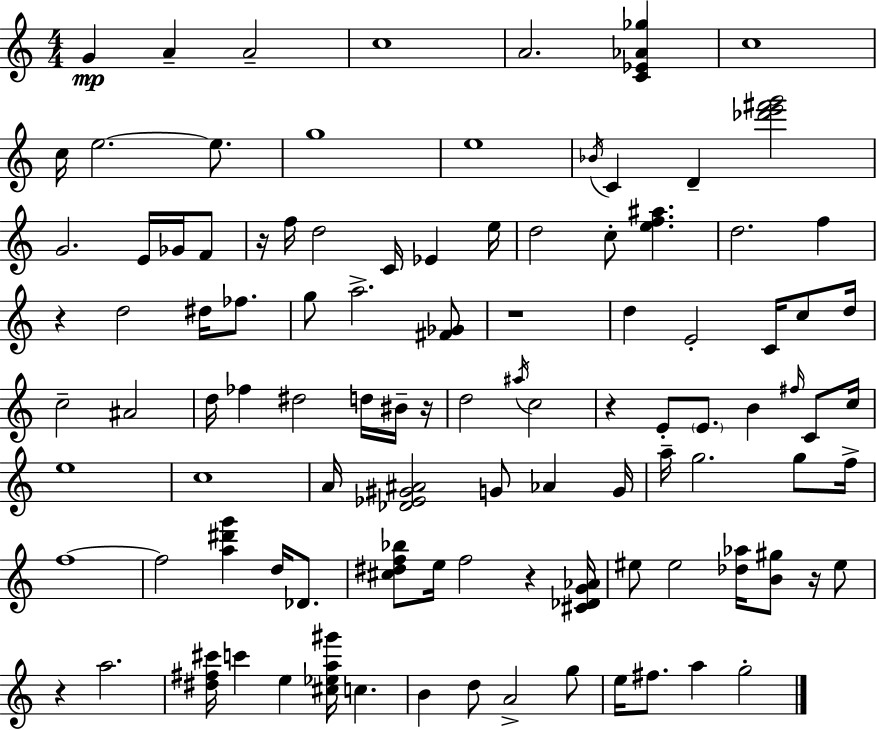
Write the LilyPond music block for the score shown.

{
  \clef treble
  \numericTimeSignature
  \time 4/4
  \key a \minor
  g'4\mp a'4-- a'2-- | c''1 | a'2. <c' ees' aes' ges''>4 | c''1 | \break c''16 e''2.~ e''8. | g''1 | e''1 | \acciaccatura { bes'16 } c'4 d'4-- <des''' e''' fis''' g'''>2 | \break g'2. e'16 ges'16 f'8 | r16 f''16 d''2 c'16 ees'4 e''16 | d''2 c''8-. <e'' f'' ais''>4. | d''2. f''4 | \break r4 d''2 dis''16 fes''8. | g''8 a''2.-> <fis' ges'>8 | r1 | d''4 e'2-. c'16 c''8 d''16 | \break c''2-- ais'2 | d''16 fes''4 dis''2 d''16 bis'16-- r16 | d''2 \acciaccatura { ais''16 } c''2 | r4 e'8-. \parenthesize e'8. b'4 \grace { fis''16 } c'8 c''16 | \break e''1 | c''1 | a'16 <des' ees' gis' ais'>2 g'8 aes'4 g'16 | a''16-- g''2. g''8 f''16-> | \break f''1~ | f''2 <a'' dis''' g'''>4 d''16 des'8. | <cis'' dis'' f'' bes''>8 e''16 f''2 r4 <cis' des' g' aes'>16 | eis''8 eis''2 <des'' aes''>16 <b' gis''>8 r16 eis''8 | \break r4 a''2. | <dis'' fis'' cis'''>16 c'''4 e''4 <cis'' ees'' a'' gis'''>16 c''4. | b'4 d''8 a'2-> g''8 | e''16 fis''8. a''4 g''2-. | \break \bar "|."
}